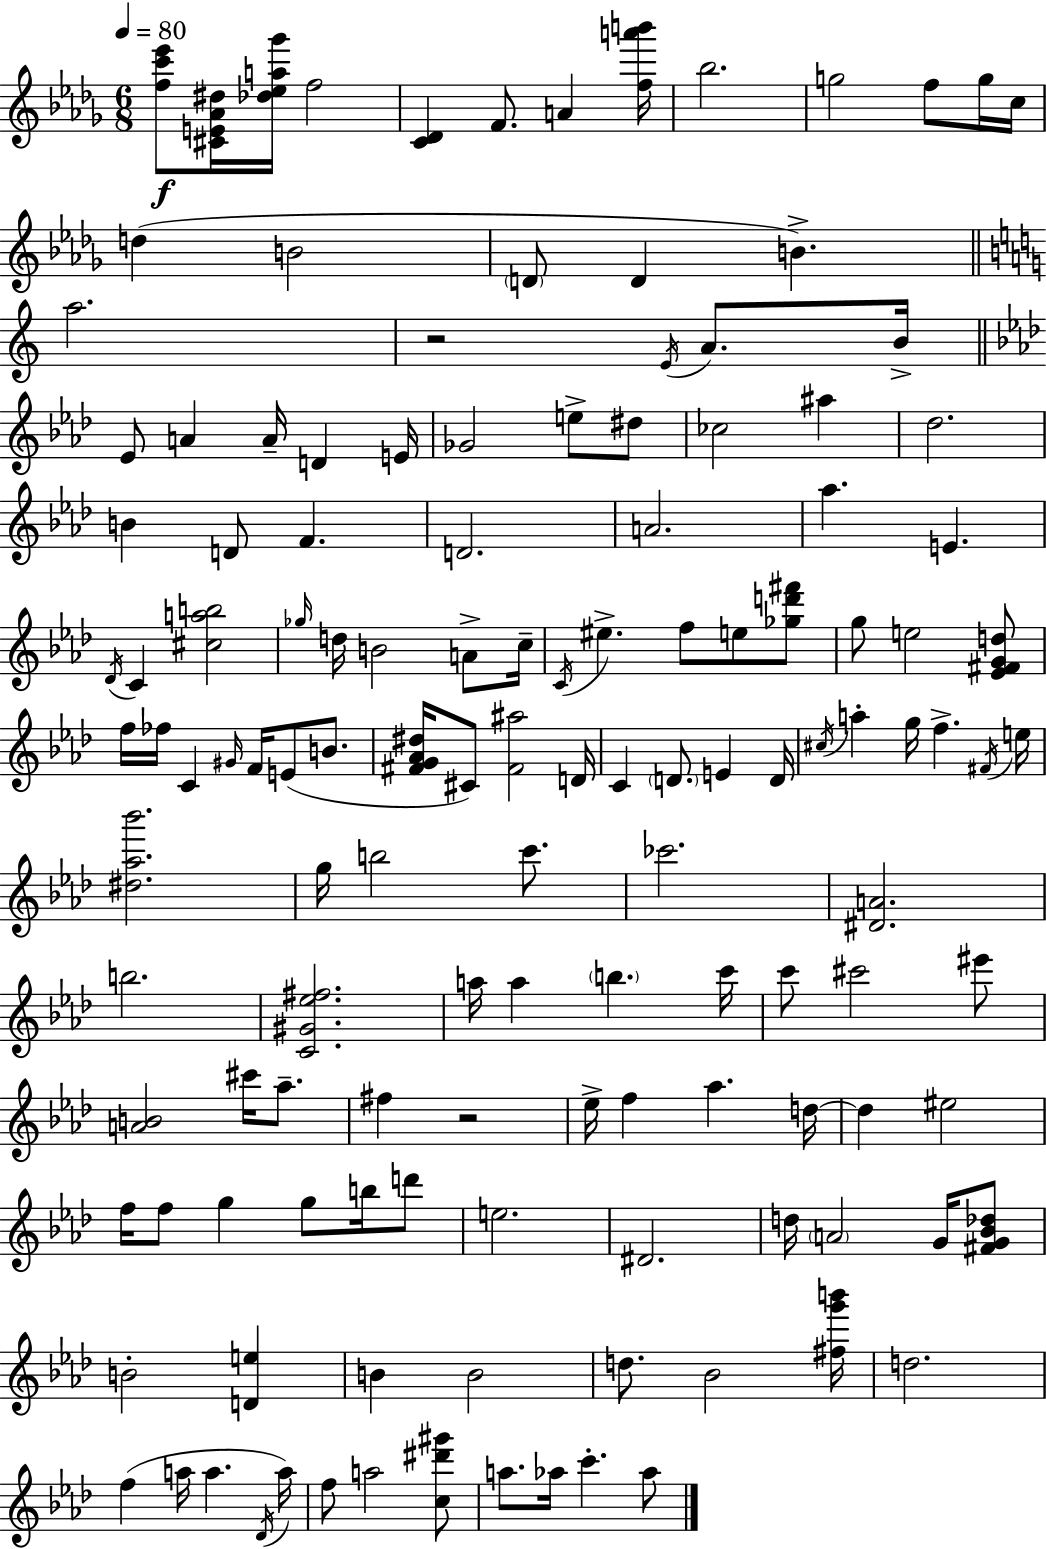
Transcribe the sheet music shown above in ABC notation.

X:1
T:
M:6/8
L:1/8
Q:1/4=80
K:Bbm
!f![fc'e'] [^C=EA^d]/2 [_d_e=ag']/2 f4 | [CD]2 F3/2 =A2 [f=a'=b']/2 | b6 | =g4 f =g/2 c/2 |
(=d2 =B4 | =D =D2 !accent!=B3) ||
K:Am
a6 | z4 {/E/2} A3/2 !accent!B/2 ||
K:Ab
E =A2 !tenuto!=A/2 =D2 =E/2 | _G4 !accent!=e ^d | _c4 ^a2 | d6 |
=B2 =D F3 | =D6 | =A6 | a3 =E3 |
{/D/2} C2 [^c=a=b]4 | {_g/2} =d/2 =B4 !accent!=A !tenuto!c/2 | {/C/2} !accent!^e3 f =e [_g=d'^f'] | g =e4 [_E^FG=d] |
f/2 _f/2 C2 {^G/2} =F/2 (=E =B3/2 | [^FGA^d]/2 ^C) [^F^a]4 =D/2 | C2 =D3/2 =E2 =D/2 | {/^c/2} .=a2 g/2 !accent!f3 {/^F/2} =e/2 |
[^dab']6 | g/2 =b4 c'3/2 | _c'6 | [^D=A]6 |
=b6 | [C^Ge^f]6 | =a/2 =a2 =b3 c'/2 | c' ^c'4 ^e' |
[=A=B]4 ^c'/2 !tenuto!_a3/2 | ^f2 z4 | !accent!e/2 f2 a3 =d/2- | =d2 ^e4 |
f/2 f g2 g =b/2 =d' | =e6 | ^D6 | =d/2 =A4 G/2 [^FGB_d] |
.=B4 [=D=e]2 | =B2 =B4 | =d3/2 B4 [^fg'=b']/2 | =d6 |
(f2 =a/2 =a3 {/D/2} =a/2) | f =a4 [c^d'^g'] | =a3/2 _a/2 .c'3 _a |]